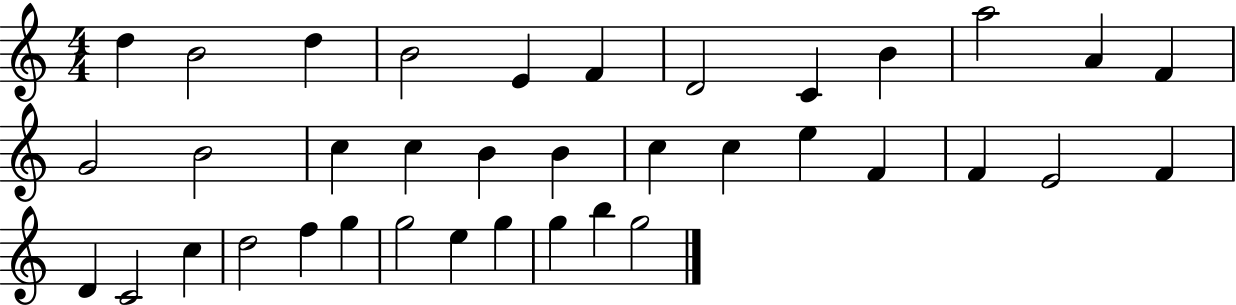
D5/q B4/h D5/q B4/h E4/q F4/q D4/h C4/q B4/q A5/h A4/q F4/q G4/h B4/h C5/q C5/q B4/q B4/q C5/q C5/q E5/q F4/q F4/q E4/h F4/q D4/q C4/h C5/q D5/h F5/q G5/q G5/h E5/q G5/q G5/q B5/q G5/h